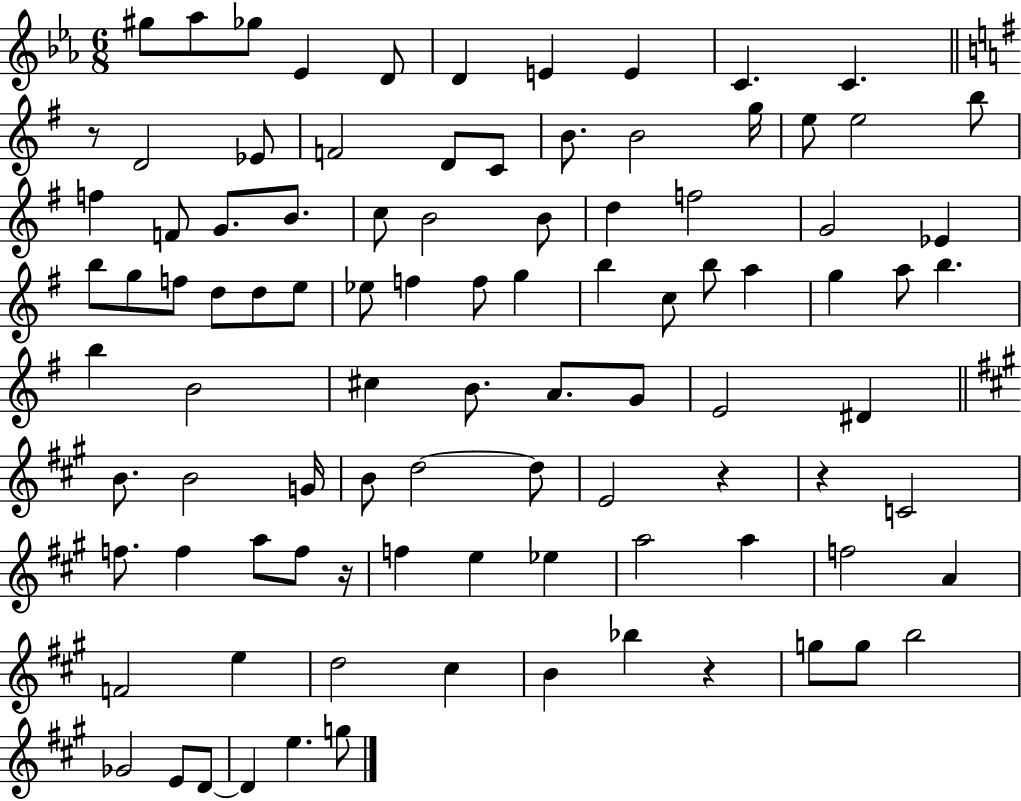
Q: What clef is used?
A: treble